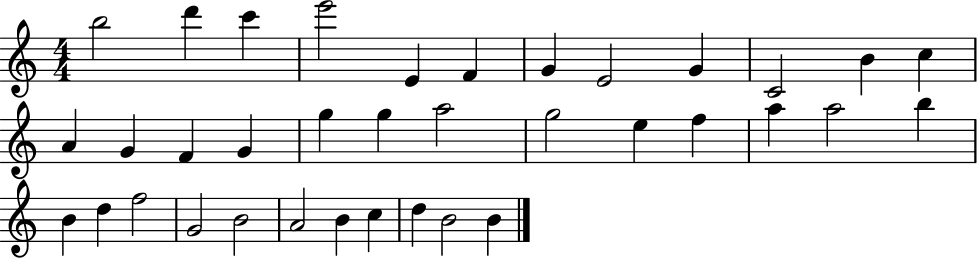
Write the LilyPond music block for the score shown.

{
  \clef treble
  \numericTimeSignature
  \time 4/4
  \key c \major
  b''2 d'''4 c'''4 | e'''2 e'4 f'4 | g'4 e'2 g'4 | c'2 b'4 c''4 | \break a'4 g'4 f'4 g'4 | g''4 g''4 a''2 | g''2 e''4 f''4 | a''4 a''2 b''4 | \break b'4 d''4 f''2 | g'2 b'2 | a'2 b'4 c''4 | d''4 b'2 b'4 | \break \bar "|."
}